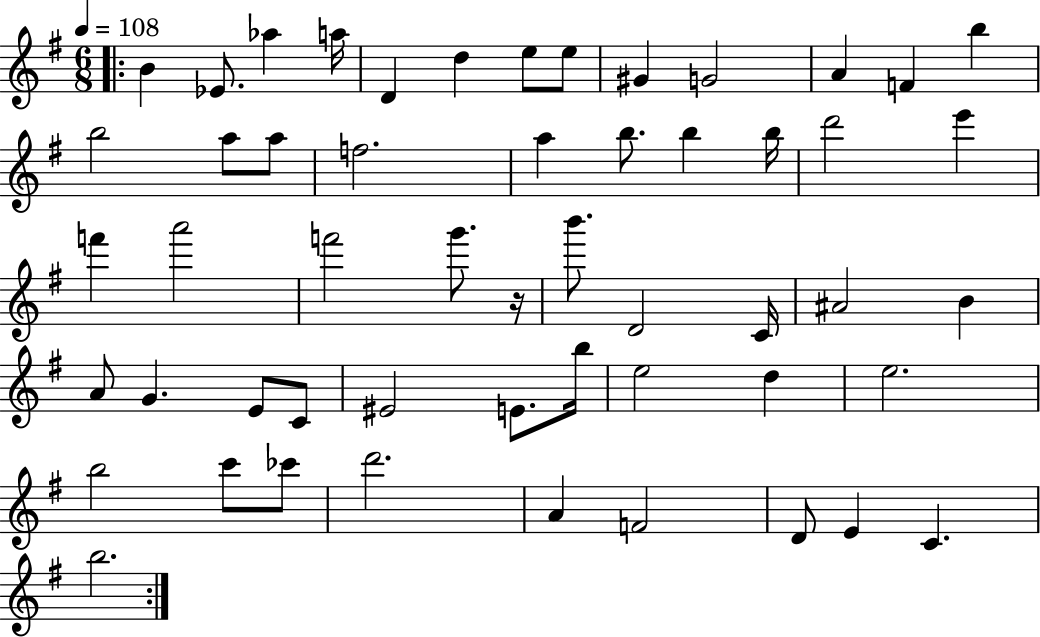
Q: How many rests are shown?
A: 1